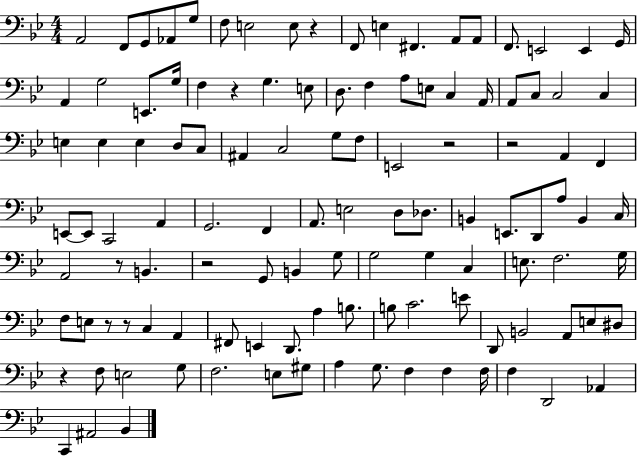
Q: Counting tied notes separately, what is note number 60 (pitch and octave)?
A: A3